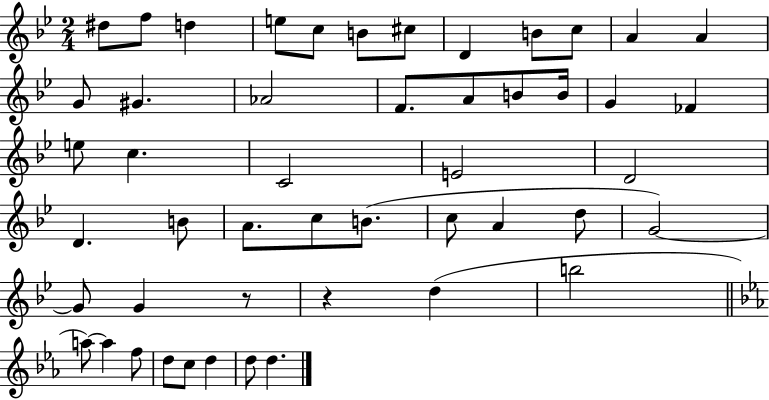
{
  \clef treble
  \numericTimeSignature
  \time 2/4
  \key bes \major
  dis''8 f''8 d''4 | e''8 c''8 b'8 cis''8 | d'4 b'8 c''8 | a'4 a'4 | \break g'8 gis'4. | aes'2 | f'8. a'8 b'8 b'16 | g'4 fes'4 | \break e''8 c''4. | c'2 | e'2 | d'2 | \break d'4. b'8 | a'8. c''8 b'8.( | c''8 a'4 d''8 | g'2~) | \break g'8 g'4 r8 | r4 d''4( | b''2 | \bar "||" \break \key c \minor a''8~) a''4 f''8 | d''8 c''8 d''4 | d''8 d''4. | \bar "|."
}